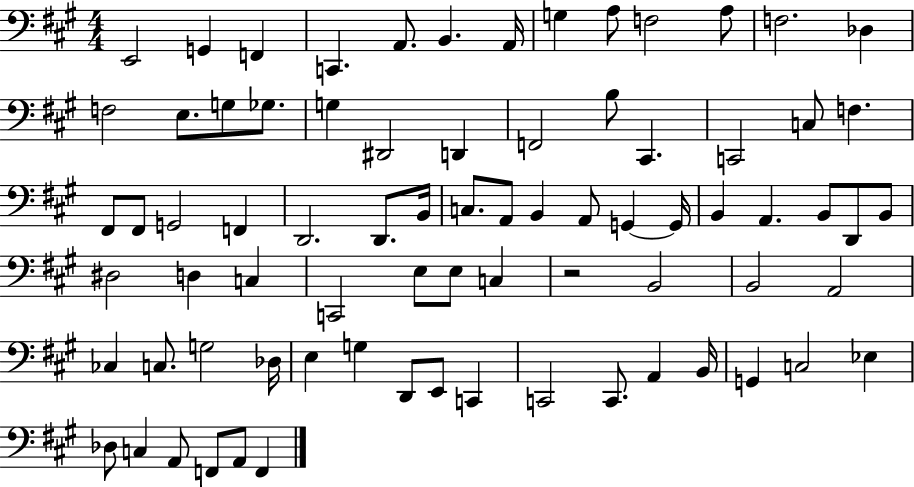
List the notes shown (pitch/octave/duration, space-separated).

E2/h G2/q F2/q C2/q. A2/e. B2/q. A2/s G3/q A3/e F3/h A3/e F3/h. Db3/q F3/h E3/e. G3/e Gb3/e. G3/q D#2/h D2/q F2/h B3/e C#2/q. C2/h C3/e F3/q. F#2/e F#2/e G2/h F2/q D2/h. D2/e. B2/s C3/e. A2/e B2/q A2/e G2/q G2/s B2/q A2/q. B2/e D2/e B2/e D#3/h D3/q C3/q C2/h E3/e E3/e C3/q R/h B2/h B2/h A2/h Cb3/q C3/e. G3/h Db3/s E3/q G3/q D2/e E2/e C2/q C2/h C2/e. A2/q B2/s G2/q C3/h Eb3/q Db3/e C3/q A2/e F2/e A2/e F2/q